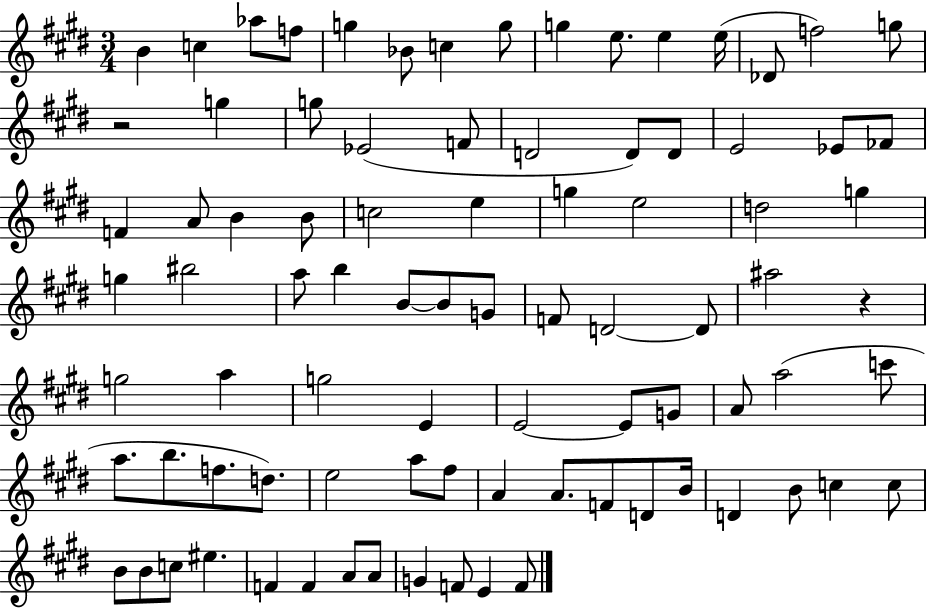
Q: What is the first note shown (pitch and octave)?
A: B4